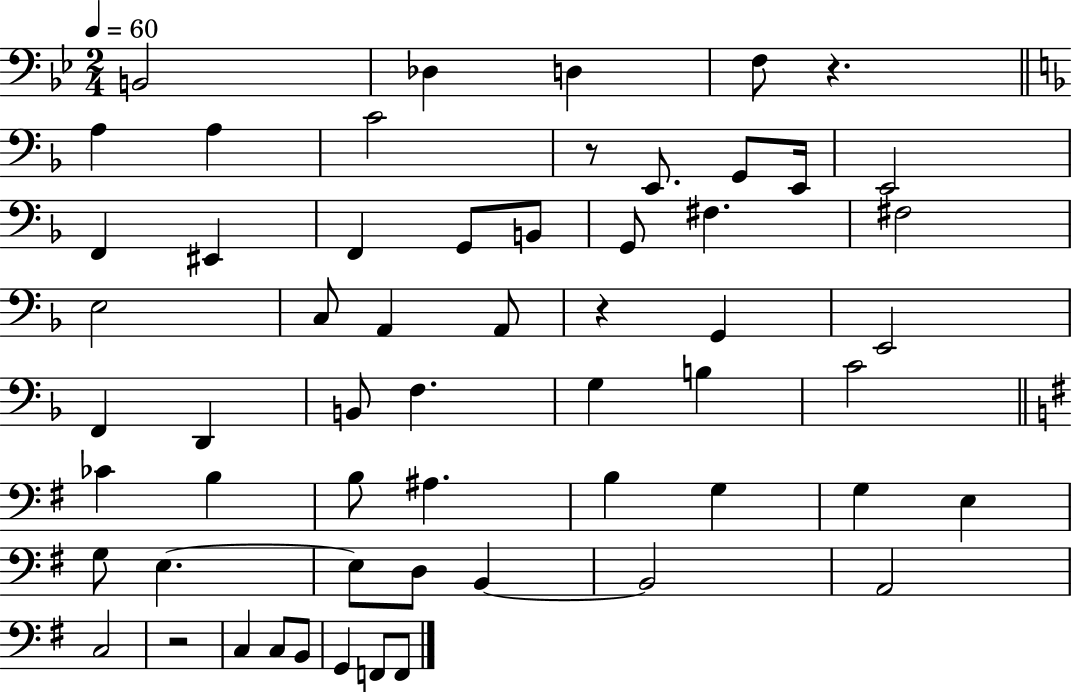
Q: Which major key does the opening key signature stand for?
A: Bb major